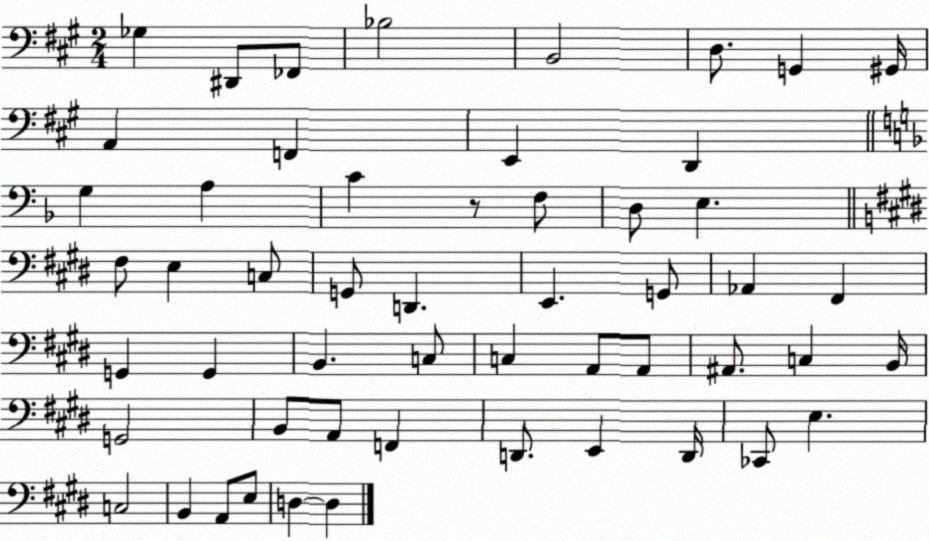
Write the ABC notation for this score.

X:1
T:
M:2/4
L:1/8
K:A clef=bass
_G,2 ^D,, _F,, | _B,4 | B,,4 | D,3/2 =G,,2 ^G,,/2 |
A,,2 =F,,2 | E,,2 D,,2 ||
K:Dm clef=bass
G,2 A,2 | C2 z F, | D, E,3 ||
K:E clef=bass
F, E,2 =C, | =G,, =D,,3 | E,,3 =G,, | _A,,2 F,,2 |
=G,,2 =G,,2 | B,,3 =C, | =C,2 A,, A,, | ^A,,3/2 =C,2 B,,/2 |
=G,,4 | B,, A,, =F,,2 | =D,,3/2 E,,2 =D,,/2 | _C,, E,3 |
=C,4 | B,,2 A,, E, | =D,2- =D,2 |]